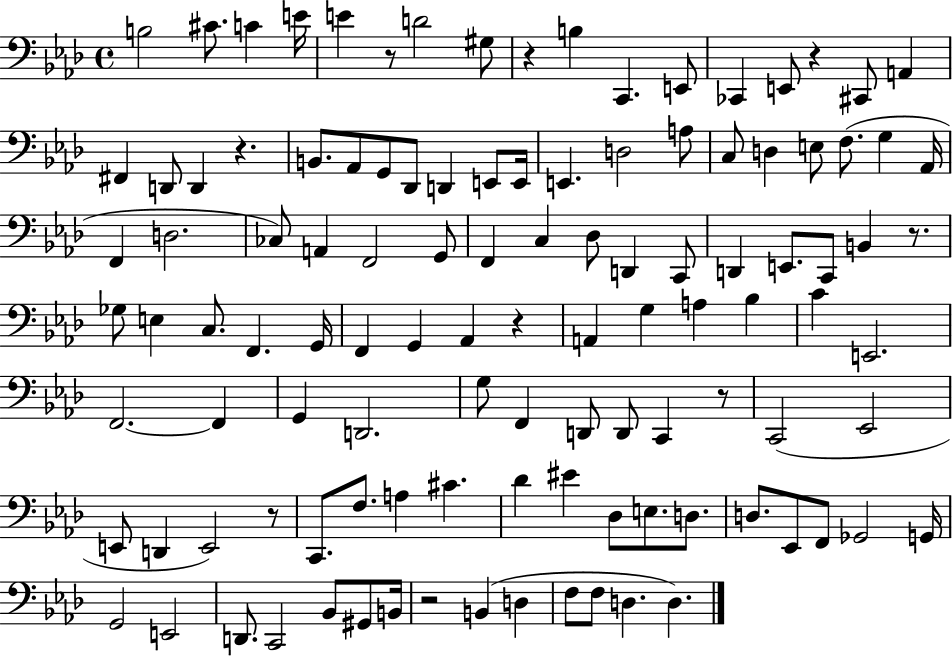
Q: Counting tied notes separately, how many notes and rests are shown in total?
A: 112